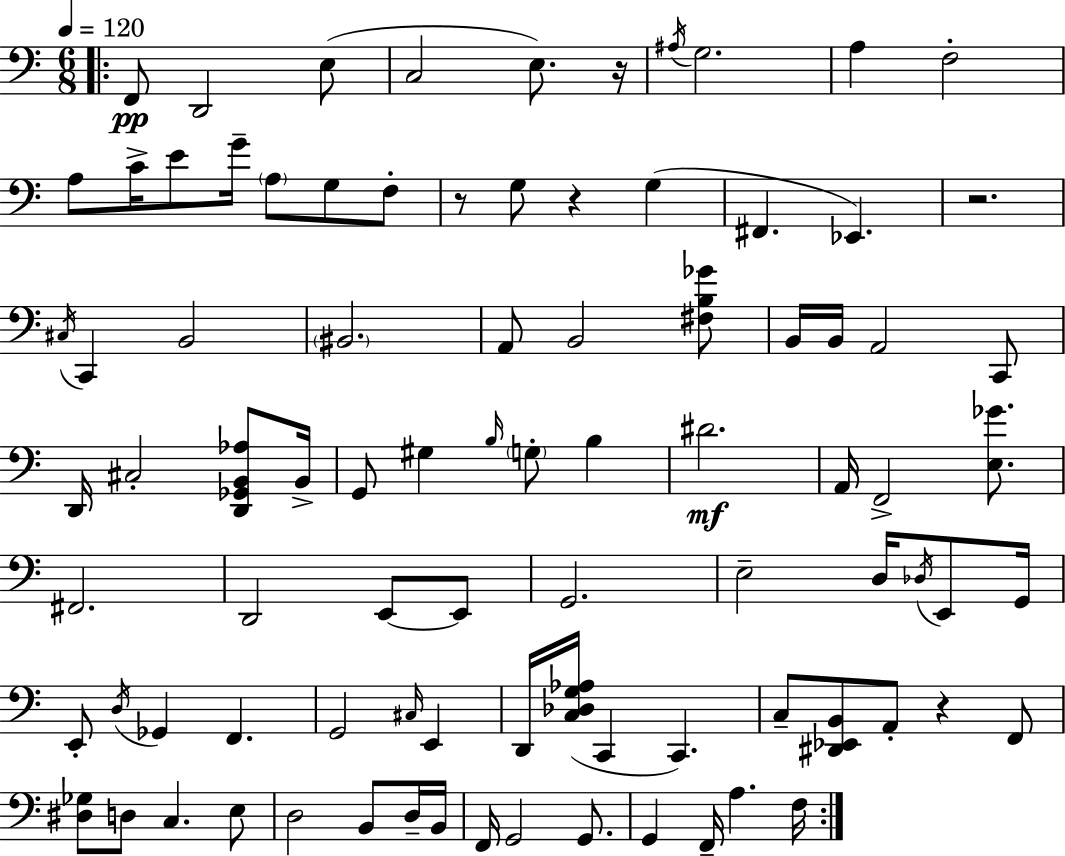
F2/e D2/h E3/e C3/h E3/e. R/s {A#3/s} G3/h. A3/q F3/h A3/e C4/s E4/e G4/s A3/e G3/e F3/e R/e G3/e R/q G3/q F#2/q. Eb2/q. R/h. {C#3/s} C2/q B2/h B#2/h. A2/e B2/h [F#3,B3,Gb4]/e B2/s B2/s A2/h C2/e D2/s C#3/h [D2,Gb2,B2,Ab3]/e B2/s G2/e G#3/q {B3/s} G3/e B3/q D#4/h. A2/s F2/h [E3,Gb4]/e. F#2/h. D2/h E2/e E2/e G2/h. E3/h D3/s {Db3/s} E2/e G2/s E2/e {D3/s} Gb2/q F2/q. G2/h {C#3/s} E2/q D2/s [C3,Db3,G3,Ab3]/s C2/q C2/q. C3/e [D#2,Eb2,B2]/e A2/e R/q F2/e [D#3,Gb3]/e D3/e C3/q. E3/e D3/h B2/e D3/s B2/s F2/s G2/h G2/e. G2/q F2/s A3/q. F3/s